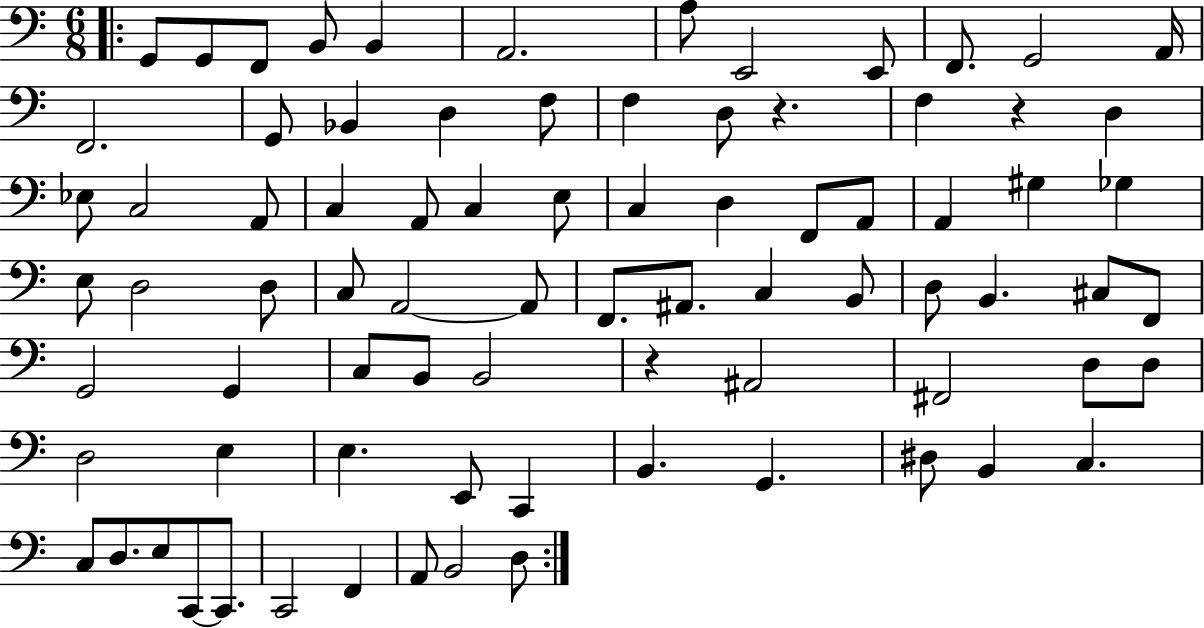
{
  \clef bass
  \numericTimeSignature
  \time 6/8
  \key c \major
  \repeat volta 2 { \bar ".|:" g,8 g,8 f,8 b,8 b,4 | a,2. | a8 e,2 e,8 | f,8. g,2 a,16 | \break f,2. | g,8 bes,4 d4 f8 | f4 d8 r4. | f4 r4 d4 | \break ees8 c2 a,8 | c4 a,8 c4 e8 | c4 d4 f,8 a,8 | a,4 gis4 ges4 | \break e8 d2 d8 | c8 a,2~ a,8 | f,8. ais,8. c4 b,8 | d8 b,4. cis8 f,8 | \break g,2 g,4 | c8 b,8 b,2 | r4 ais,2 | fis,2 d8 d8 | \break d2 e4 | e4. e,8 c,4 | b,4. g,4. | dis8 b,4 c4. | \break c8 d8. e8 c,8~ c,8. | c,2 f,4 | a,8 b,2 d8 | }
}